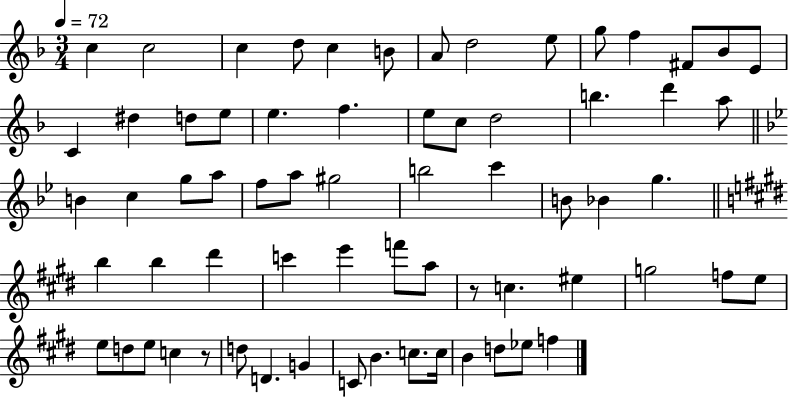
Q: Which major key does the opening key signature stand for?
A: F major